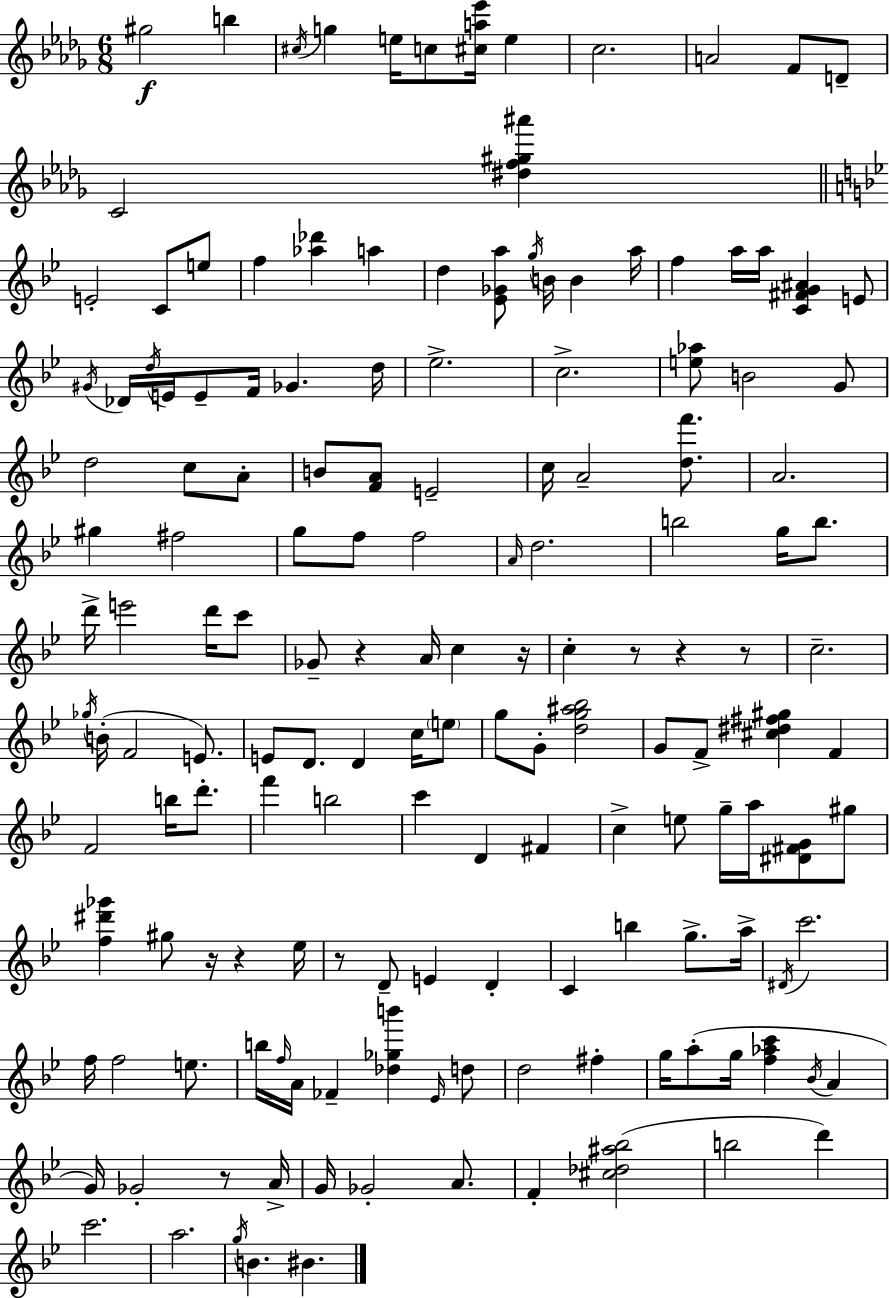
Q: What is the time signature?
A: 6/8